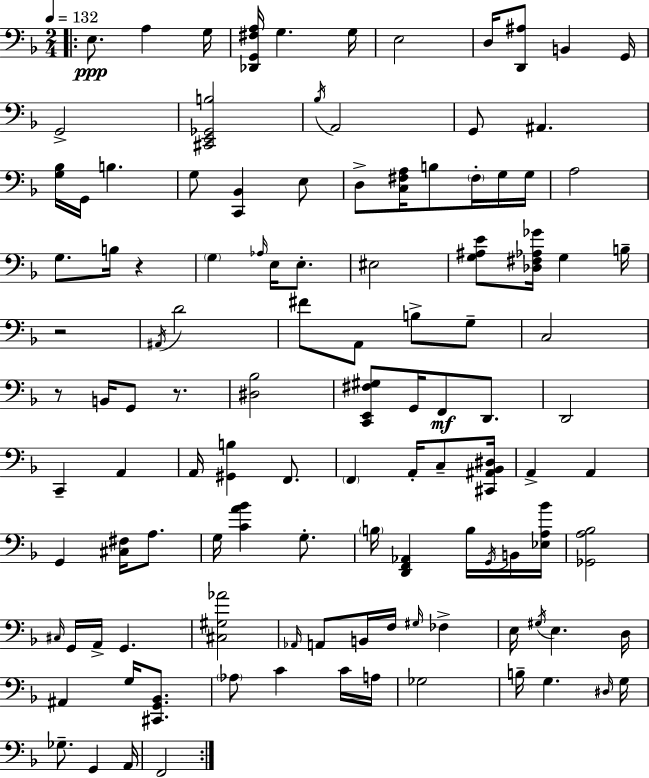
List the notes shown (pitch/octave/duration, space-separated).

E3/e. A3/q G3/s [Db2,G2,F#3,A3]/s G3/q. G3/s E3/h D3/s [D2,A#3]/e B2/q G2/s G2/h [C#2,E2,Gb2,B3]/h {Bb3/s} A2/h G2/e A#2/q. [G3,Bb3]/s G2/s B3/q. G3/e [C2,Bb2]/q E3/e D3/e [C3,F#3,A3]/s B3/e F#3/s G3/s G3/s A3/h G3/e. B3/s R/q G3/q {Ab3/s} E3/s E3/e. E#3/h [G3,A#3,E4]/e [Db3,F#3,Ab3,Gb4]/s G3/q B3/s R/h {A#2/s} D4/h F#4/e A2/e B3/e G3/e C3/h R/e B2/s G2/e R/e. [D#3,Bb3]/h [C2,E2,F#3,G#3]/e G2/s F2/e D2/e. D2/h C2/q A2/q A2/s [G#2,B3]/q F2/e. F2/q A2/s C3/e [C#2,A#2,Bb2,D#3]/s A2/q A2/q G2/q [C#3,F#3]/s A3/e. G3/s [C4,A4,Bb4]/q G3/e. B3/s [D2,F2,Ab2]/q B3/s {G2/s} B2/s [Eb3,A3,Bb4]/s [Gb2,A3,Bb3]/h {C#3/s} G2/s A2/s G2/q. [C#3,G#3,Ab4]/h {Ab2/s} A2/e B2/s F3/s {G#3/s} Fb3/q E3/s {G#3/s} E3/q. D3/s A#2/q G3/s [C#2,G2,Bb2]/e. Ab3/e C4/q C4/s A3/s Gb3/h B3/s G3/q. {D#3/s} G3/s Gb3/e. G2/q A2/s F2/h